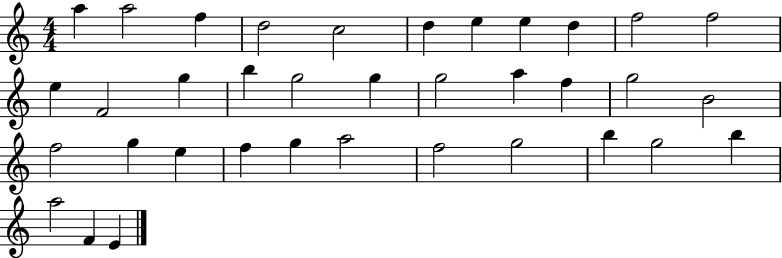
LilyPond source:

{
  \clef treble
  \numericTimeSignature
  \time 4/4
  \key c \major
  a''4 a''2 f''4 | d''2 c''2 | d''4 e''4 e''4 d''4 | f''2 f''2 | \break e''4 f'2 g''4 | b''4 g''2 g''4 | g''2 a''4 f''4 | g''2 b'2 | \break f''2 g''4 e''4 | f''4 g''4 a''2 | f''2 g''2 | b''4 g''2 b''4 | \break a''2 f'4 e'4 | \bar "|."
}